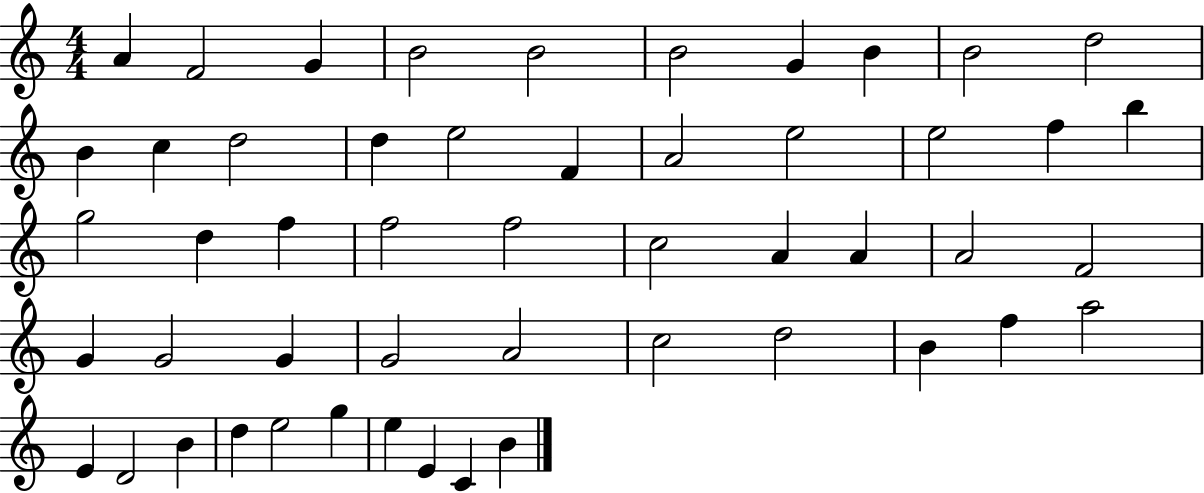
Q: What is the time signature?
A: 4/4